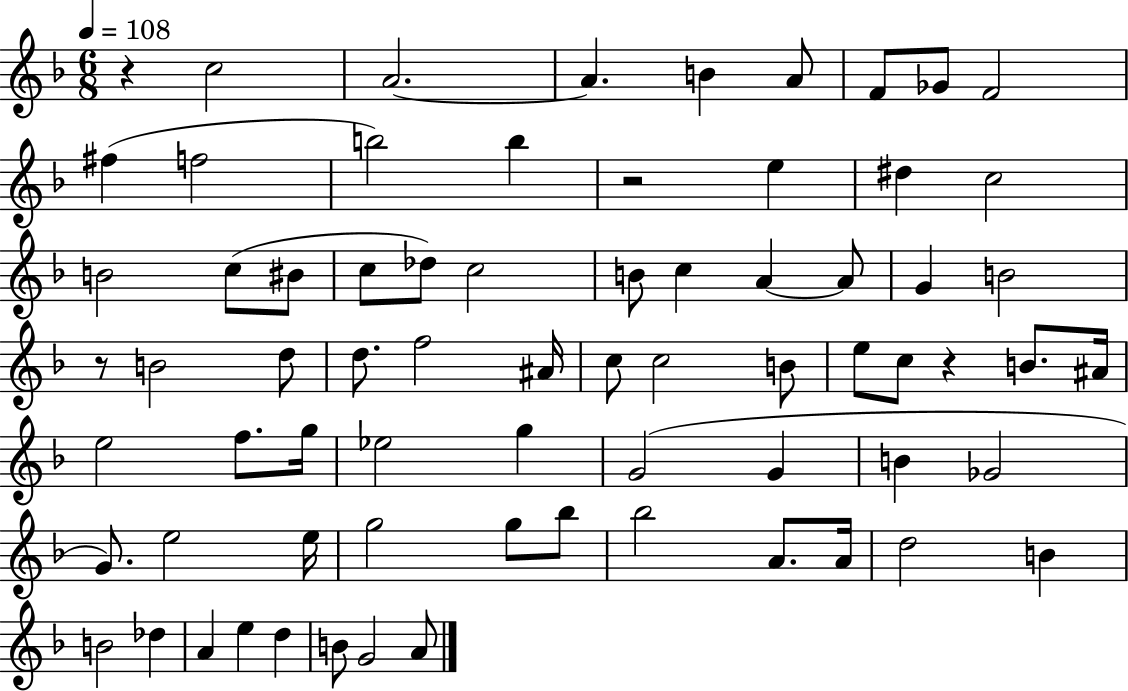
X:1
T:
M:6/8
L:1/8
Q:1/4=108
K:F
z2 c4 | A6- | A3 =B2 A | F _G F4 |
(^f2 =f4 | =b4) =b2 | z4 e2 | ^d2 c4 |
=B4 (c ^B | c _d) c4 | =B c2 A2- A | G2 =B4 |
z =B4 d | d3/2 f4 ^A/2 | c c4 =B | e c z2 =B3/2 ^A/2 |
e4 f3/2 g/2 | _e4 g2 | (G4 G2 | =B2 _G4 |
G3/2) e4 e/2 | g4 g b | b4 A3/2 A/2 | d4 =B2 |
=B4 _d2 | A2 e2 d2 | =B G4 A |]